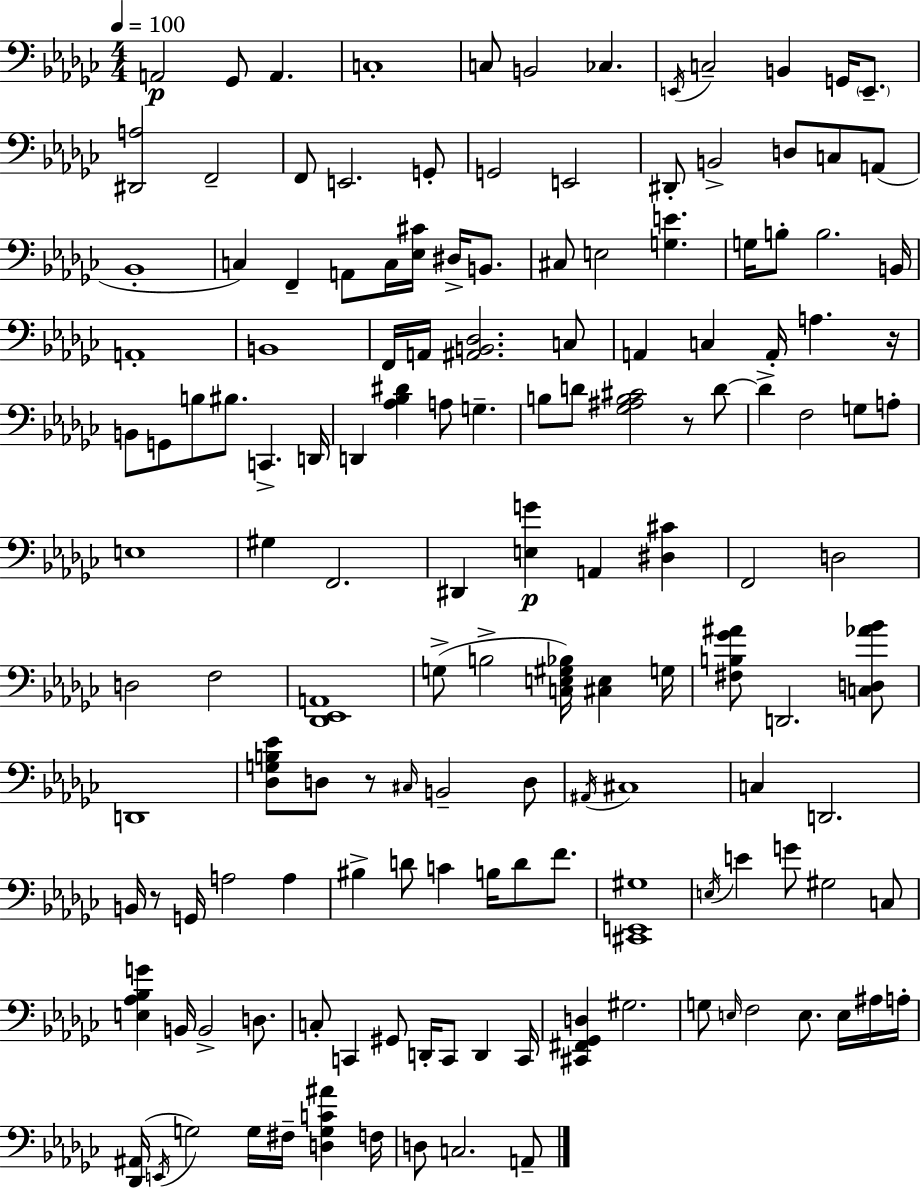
{
  \clef bass
  \numericTimeSignature
  \time 4/4
  \key ees \minor
  \tempo 4 = 100
  a,2\p ges,8 a,4. | c1-. | c8 b,2 ces4. | \acciaccatura { e,16 } c2-- b,4 g,16 \parenthesize e,8.-- | \break <dis, a>2 f,2-- | f,8 e,2. g,8-. | g,2 e,2 | dis,8-. b,2-> d8 c8 a,8( | \break bes,1-. | c4) f,4-- a,8 c16 <ees cis'>16 dis16-> b,8. | cis8 e2 <g e'>4. | g16 b8-. b2. b,16 | \break a,1-. | b,1 | f,16 a,16 <ais, b, des>2. c8 | a,4 c4 a,16-. a4. r16 | \break b,8 g,8 b8 bis8. c,4.-> d,16 | d,4 <aes bes dis'>4 a8 g4.-- | b8 d'8 <ges ais b cis'>2 r8 d'8~ | d'4-> f2 g8 a8-. | \break e1 | gis4 f,2. | dis,4 <e g'>4\p a,4 <dis cis'>4 | f,2 d2 | \break d2 f2 | <des, ees, a,>1 | g8->( b2-> <c e gis bes>16) <cis e>4 g16 | <fis b ges' ais'>8 d,2. <c d aes' bes'>8 | \break d,1 | <des g b ees'>8 d8 r8 \grace { cis16 } b,2-- d8 | \acciaccatura { ais,16 } cis1 | c4 d,2. | \break b,16 r8 g,16 a2 a4 | bis4-> d'8 c'4 b16 d'8 f'8. | <cis, e, gis>1 | \acciaccatura { e16 } e'4 g'8 gis2 c8 | \break <e aes bes g'>4 b,16 b,2-> d8. | c8-. c,4 gis,8 d,16-. c,8 d,4 c,16 | <cis, fis, ges, d>4 gis2. | g8 \grace { e16 } f2 e8. e16 ais16 a16-. | \break <des, ais,>16( \acciaccatura { e,16 } g2) g16 fis16-- <d g c' ais'>4 f16 | d8 c2. a,8-- | \bar "|."
}